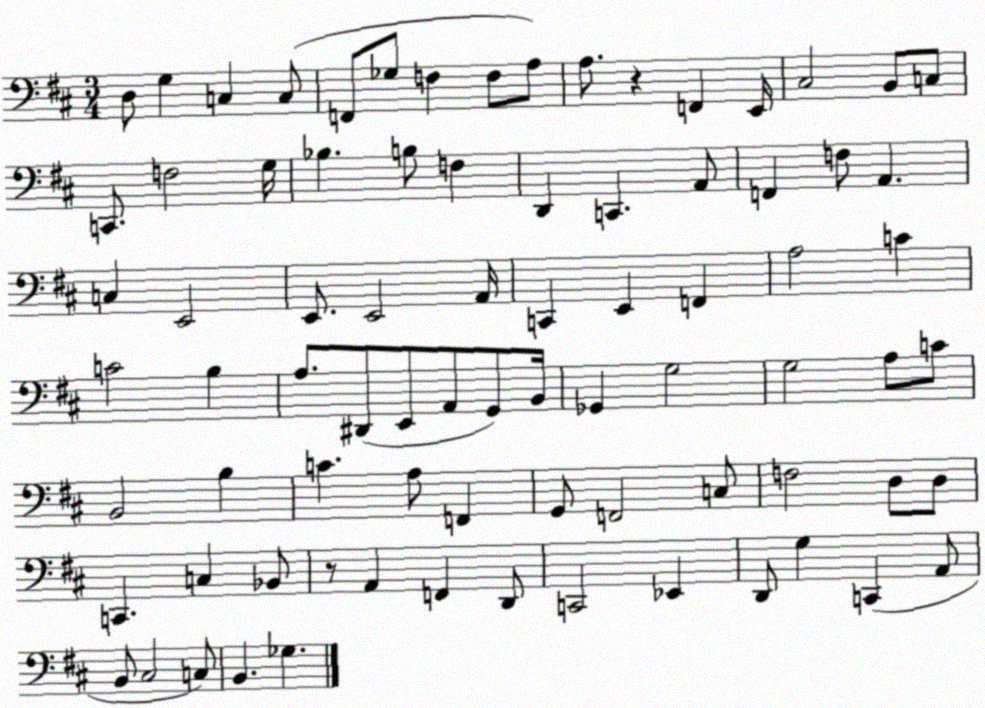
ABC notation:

X:1
T:
M:3/4
L:1/8
K:D clef=bass
D, G,2 =C,2 (=C, | =F,, _G, =F,2 =F, A,) | A,3/2 z2 =F,,2 E,,/2 | C,4 B,, =C, |
=C,,3/2 =F,4 G,/2 | _B,3 =B, =F,2 | D,,2 =C,,3 A,, | =F,,2 =F, A,,3 |
=C,2 E,,4 | E,,3/2 E,,4 A,,/2 | =C,,2 E,,2 =F,,2 | A,4 =C2 |
=C4 B,2 | A,3/2 (^D,, E,, A,, G,,) B,,/2 | _G,,2 =G,4 | G,4 A, =C |
B,,4 B,2 | =C3 A, =F,,2 | G,, =F,,4 =C, | =F,4 D, D, |
=C,,3 =C,2 _B,, | z A,,2 =F,,2 D,, | =C,,4 _E,,2 | D,, G,2 (=C,,2 A,, |
B,, C,4 =C,) | B,,3 _G,3 |]